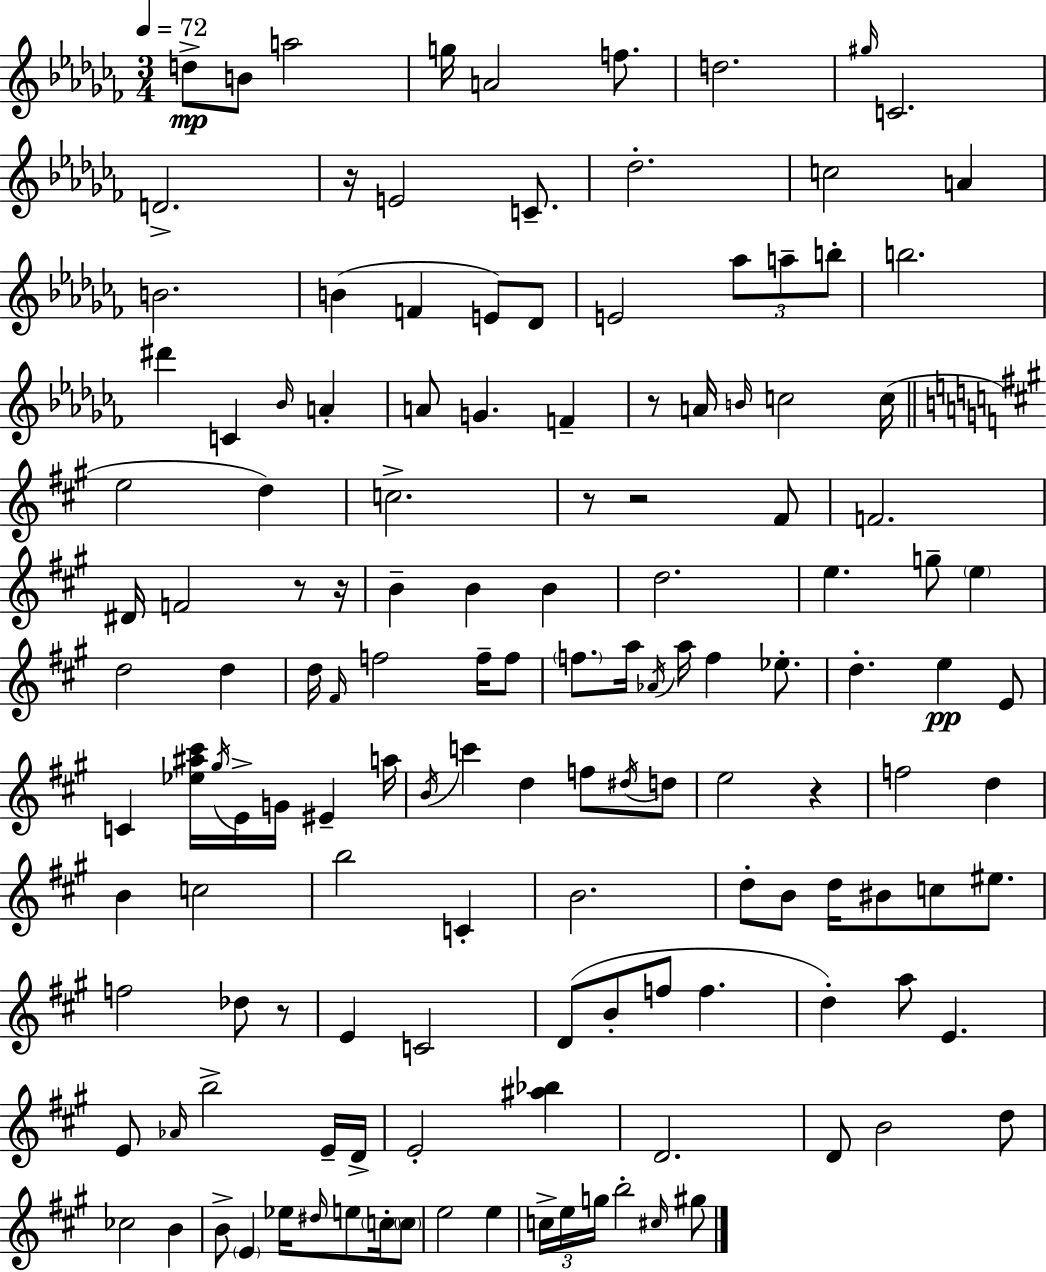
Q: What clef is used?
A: treble